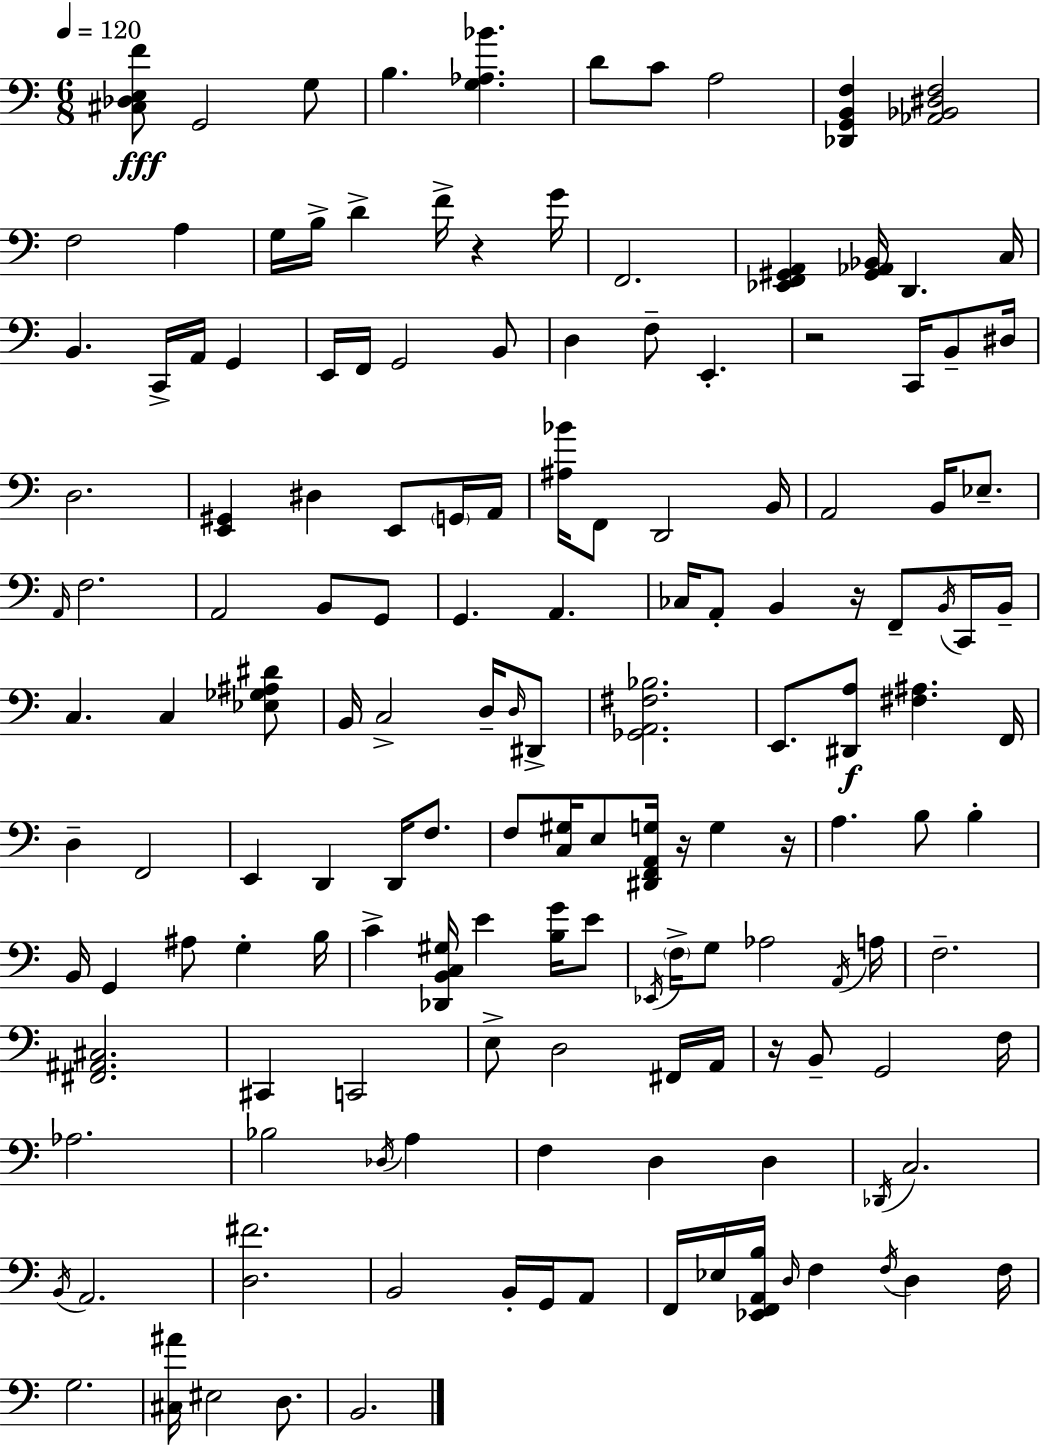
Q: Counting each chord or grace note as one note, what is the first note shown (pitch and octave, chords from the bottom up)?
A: [C#3,Db3,E3,F4]